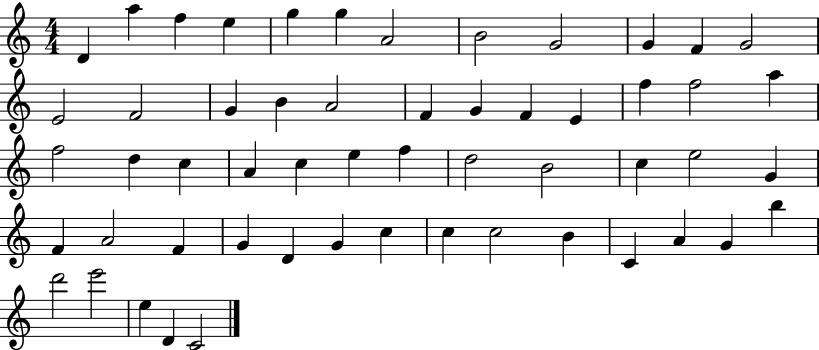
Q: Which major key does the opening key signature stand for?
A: C major